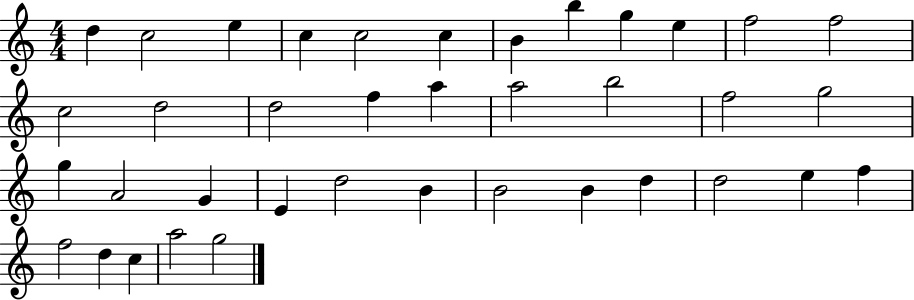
X:1
T:
M:4/4
L:1/8
K:C
d2 c4 e2 | c2 c4 c2 | B2 b2 g2 e2 | f4 f4 |
c4 d4 | d4 f2 a2 | a4 b4 | f4 g4 |
g2 A4 G2 | E2 d4 B2 | B4 B2 d2 | d4 e2 f2 |
f4 d2 c2 | a4 g4 |]